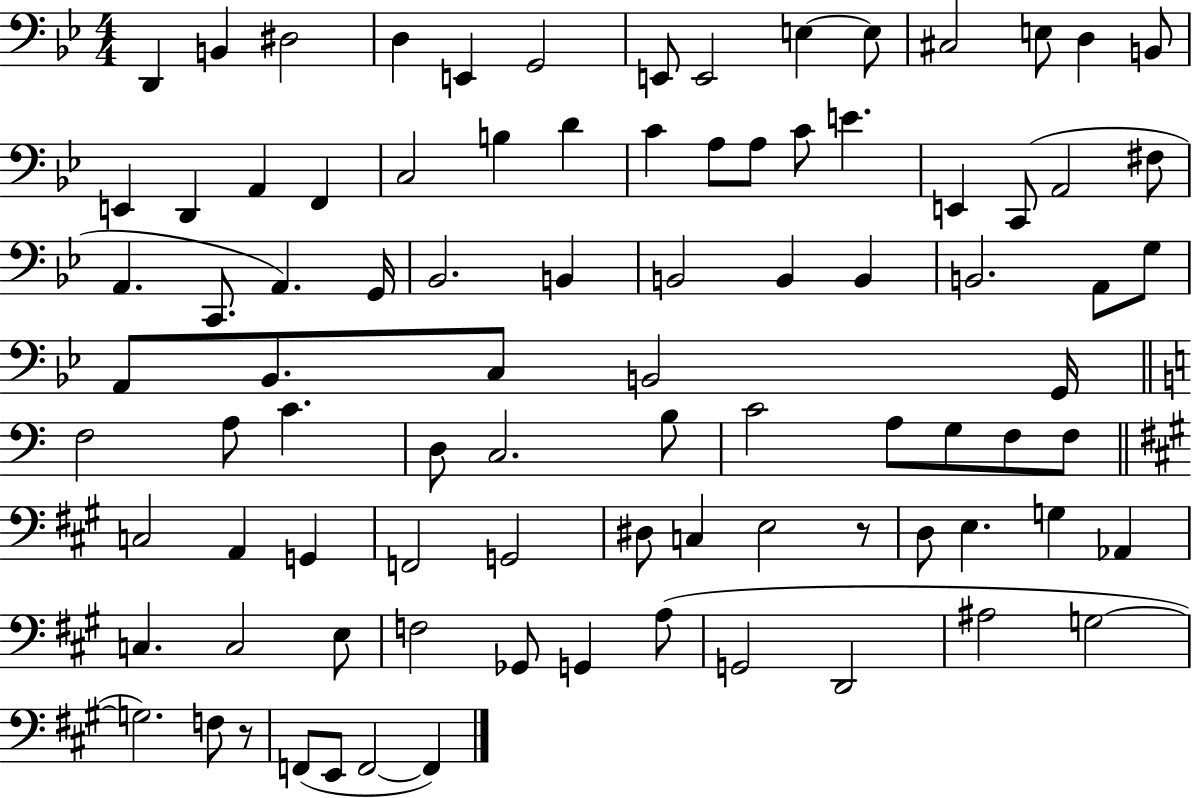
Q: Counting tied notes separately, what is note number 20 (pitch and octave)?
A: B3